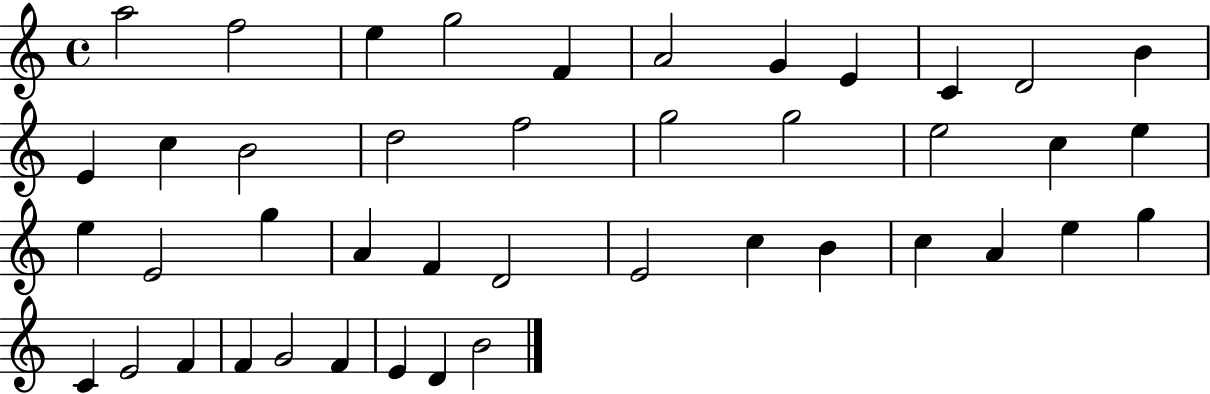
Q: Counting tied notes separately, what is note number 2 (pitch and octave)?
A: F5